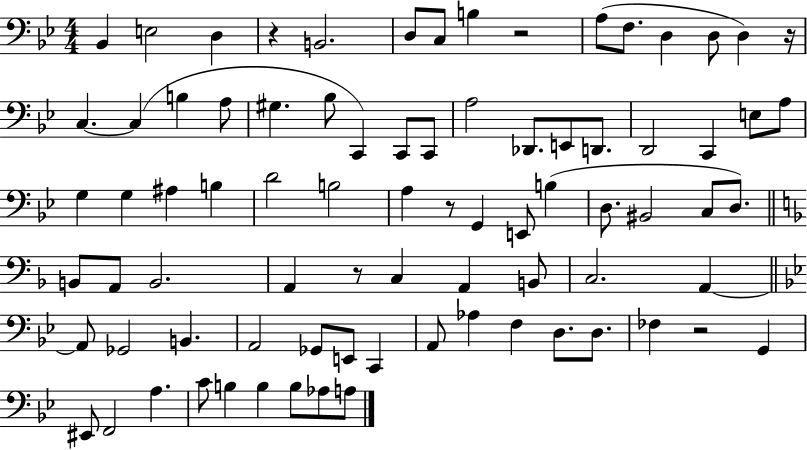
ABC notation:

X:1
T:
M:4/4
L:1/8
K:Bb clef=bass
B,,2 =E,4 D,2 | z2 =B,,6 | D, C, =B,2 z4 | (A, F,3/2 D,2 D, D,2) z/2 |
C,3- (C,2 =B,2 A, | ^G,3 B, C,,2) C,, C,, | A,4 _D,,3/2 =E,, =D,,3/2 | D,,4 C,,2 =E, A, |
G,2 G,2 ^A,2 =B,2 | D4 =B,4 | A,2 z G,,2 =E,, (=B,2 | D,3/2 ^B,,4 C, D,3/2) ||
K:F clef=bass
=B,, A,, =B,,6 | A,,2 z C,2 A,,2 =B,, | C,6 A,,2- ||
K:Bb clef=bass
A,, _G,,4 =B,,3 | A,,4 _G,, =E,, C,,2 | A,, _A,2 F,2 D,3/2 D,3/2 | _F,2 z4 G,,2 |
^E,, F,,4 A,3 | C =B,2 =B,2 =B, _A, =A, |]